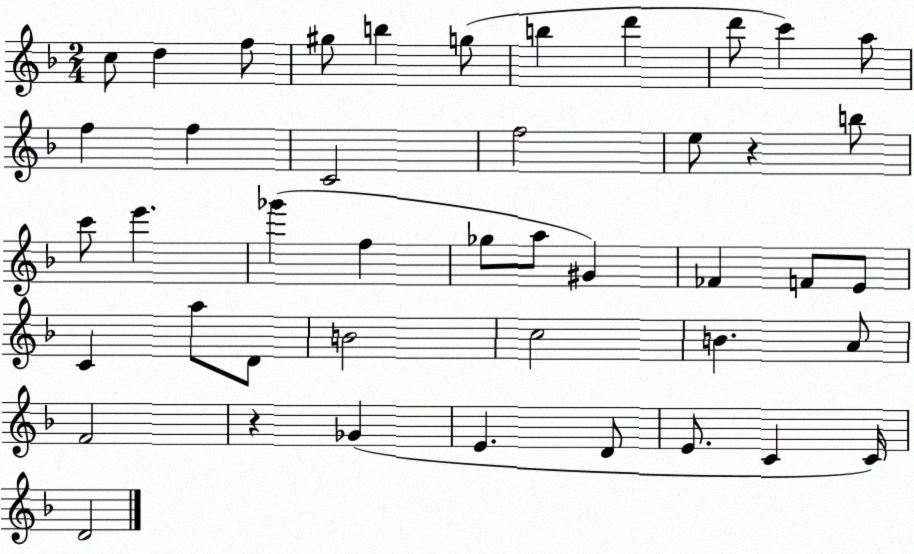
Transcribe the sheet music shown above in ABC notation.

X:1
T:
M:2/4
L:1/8
K:F
c d2 f | ^g =b2 (=g | =b2 d'2 | d' c'2) a |
f2 f2 | C4 | f4 | e z2 =b |
c' e'3 | (_g'2 f2 | _g a ^G2) | _F2 =F E |
C2 a D | =B4 | c4 | =B3 A |
F4 | z2 (_G2 | E3 D | E3/2 C2 C/2) |
D4 |]